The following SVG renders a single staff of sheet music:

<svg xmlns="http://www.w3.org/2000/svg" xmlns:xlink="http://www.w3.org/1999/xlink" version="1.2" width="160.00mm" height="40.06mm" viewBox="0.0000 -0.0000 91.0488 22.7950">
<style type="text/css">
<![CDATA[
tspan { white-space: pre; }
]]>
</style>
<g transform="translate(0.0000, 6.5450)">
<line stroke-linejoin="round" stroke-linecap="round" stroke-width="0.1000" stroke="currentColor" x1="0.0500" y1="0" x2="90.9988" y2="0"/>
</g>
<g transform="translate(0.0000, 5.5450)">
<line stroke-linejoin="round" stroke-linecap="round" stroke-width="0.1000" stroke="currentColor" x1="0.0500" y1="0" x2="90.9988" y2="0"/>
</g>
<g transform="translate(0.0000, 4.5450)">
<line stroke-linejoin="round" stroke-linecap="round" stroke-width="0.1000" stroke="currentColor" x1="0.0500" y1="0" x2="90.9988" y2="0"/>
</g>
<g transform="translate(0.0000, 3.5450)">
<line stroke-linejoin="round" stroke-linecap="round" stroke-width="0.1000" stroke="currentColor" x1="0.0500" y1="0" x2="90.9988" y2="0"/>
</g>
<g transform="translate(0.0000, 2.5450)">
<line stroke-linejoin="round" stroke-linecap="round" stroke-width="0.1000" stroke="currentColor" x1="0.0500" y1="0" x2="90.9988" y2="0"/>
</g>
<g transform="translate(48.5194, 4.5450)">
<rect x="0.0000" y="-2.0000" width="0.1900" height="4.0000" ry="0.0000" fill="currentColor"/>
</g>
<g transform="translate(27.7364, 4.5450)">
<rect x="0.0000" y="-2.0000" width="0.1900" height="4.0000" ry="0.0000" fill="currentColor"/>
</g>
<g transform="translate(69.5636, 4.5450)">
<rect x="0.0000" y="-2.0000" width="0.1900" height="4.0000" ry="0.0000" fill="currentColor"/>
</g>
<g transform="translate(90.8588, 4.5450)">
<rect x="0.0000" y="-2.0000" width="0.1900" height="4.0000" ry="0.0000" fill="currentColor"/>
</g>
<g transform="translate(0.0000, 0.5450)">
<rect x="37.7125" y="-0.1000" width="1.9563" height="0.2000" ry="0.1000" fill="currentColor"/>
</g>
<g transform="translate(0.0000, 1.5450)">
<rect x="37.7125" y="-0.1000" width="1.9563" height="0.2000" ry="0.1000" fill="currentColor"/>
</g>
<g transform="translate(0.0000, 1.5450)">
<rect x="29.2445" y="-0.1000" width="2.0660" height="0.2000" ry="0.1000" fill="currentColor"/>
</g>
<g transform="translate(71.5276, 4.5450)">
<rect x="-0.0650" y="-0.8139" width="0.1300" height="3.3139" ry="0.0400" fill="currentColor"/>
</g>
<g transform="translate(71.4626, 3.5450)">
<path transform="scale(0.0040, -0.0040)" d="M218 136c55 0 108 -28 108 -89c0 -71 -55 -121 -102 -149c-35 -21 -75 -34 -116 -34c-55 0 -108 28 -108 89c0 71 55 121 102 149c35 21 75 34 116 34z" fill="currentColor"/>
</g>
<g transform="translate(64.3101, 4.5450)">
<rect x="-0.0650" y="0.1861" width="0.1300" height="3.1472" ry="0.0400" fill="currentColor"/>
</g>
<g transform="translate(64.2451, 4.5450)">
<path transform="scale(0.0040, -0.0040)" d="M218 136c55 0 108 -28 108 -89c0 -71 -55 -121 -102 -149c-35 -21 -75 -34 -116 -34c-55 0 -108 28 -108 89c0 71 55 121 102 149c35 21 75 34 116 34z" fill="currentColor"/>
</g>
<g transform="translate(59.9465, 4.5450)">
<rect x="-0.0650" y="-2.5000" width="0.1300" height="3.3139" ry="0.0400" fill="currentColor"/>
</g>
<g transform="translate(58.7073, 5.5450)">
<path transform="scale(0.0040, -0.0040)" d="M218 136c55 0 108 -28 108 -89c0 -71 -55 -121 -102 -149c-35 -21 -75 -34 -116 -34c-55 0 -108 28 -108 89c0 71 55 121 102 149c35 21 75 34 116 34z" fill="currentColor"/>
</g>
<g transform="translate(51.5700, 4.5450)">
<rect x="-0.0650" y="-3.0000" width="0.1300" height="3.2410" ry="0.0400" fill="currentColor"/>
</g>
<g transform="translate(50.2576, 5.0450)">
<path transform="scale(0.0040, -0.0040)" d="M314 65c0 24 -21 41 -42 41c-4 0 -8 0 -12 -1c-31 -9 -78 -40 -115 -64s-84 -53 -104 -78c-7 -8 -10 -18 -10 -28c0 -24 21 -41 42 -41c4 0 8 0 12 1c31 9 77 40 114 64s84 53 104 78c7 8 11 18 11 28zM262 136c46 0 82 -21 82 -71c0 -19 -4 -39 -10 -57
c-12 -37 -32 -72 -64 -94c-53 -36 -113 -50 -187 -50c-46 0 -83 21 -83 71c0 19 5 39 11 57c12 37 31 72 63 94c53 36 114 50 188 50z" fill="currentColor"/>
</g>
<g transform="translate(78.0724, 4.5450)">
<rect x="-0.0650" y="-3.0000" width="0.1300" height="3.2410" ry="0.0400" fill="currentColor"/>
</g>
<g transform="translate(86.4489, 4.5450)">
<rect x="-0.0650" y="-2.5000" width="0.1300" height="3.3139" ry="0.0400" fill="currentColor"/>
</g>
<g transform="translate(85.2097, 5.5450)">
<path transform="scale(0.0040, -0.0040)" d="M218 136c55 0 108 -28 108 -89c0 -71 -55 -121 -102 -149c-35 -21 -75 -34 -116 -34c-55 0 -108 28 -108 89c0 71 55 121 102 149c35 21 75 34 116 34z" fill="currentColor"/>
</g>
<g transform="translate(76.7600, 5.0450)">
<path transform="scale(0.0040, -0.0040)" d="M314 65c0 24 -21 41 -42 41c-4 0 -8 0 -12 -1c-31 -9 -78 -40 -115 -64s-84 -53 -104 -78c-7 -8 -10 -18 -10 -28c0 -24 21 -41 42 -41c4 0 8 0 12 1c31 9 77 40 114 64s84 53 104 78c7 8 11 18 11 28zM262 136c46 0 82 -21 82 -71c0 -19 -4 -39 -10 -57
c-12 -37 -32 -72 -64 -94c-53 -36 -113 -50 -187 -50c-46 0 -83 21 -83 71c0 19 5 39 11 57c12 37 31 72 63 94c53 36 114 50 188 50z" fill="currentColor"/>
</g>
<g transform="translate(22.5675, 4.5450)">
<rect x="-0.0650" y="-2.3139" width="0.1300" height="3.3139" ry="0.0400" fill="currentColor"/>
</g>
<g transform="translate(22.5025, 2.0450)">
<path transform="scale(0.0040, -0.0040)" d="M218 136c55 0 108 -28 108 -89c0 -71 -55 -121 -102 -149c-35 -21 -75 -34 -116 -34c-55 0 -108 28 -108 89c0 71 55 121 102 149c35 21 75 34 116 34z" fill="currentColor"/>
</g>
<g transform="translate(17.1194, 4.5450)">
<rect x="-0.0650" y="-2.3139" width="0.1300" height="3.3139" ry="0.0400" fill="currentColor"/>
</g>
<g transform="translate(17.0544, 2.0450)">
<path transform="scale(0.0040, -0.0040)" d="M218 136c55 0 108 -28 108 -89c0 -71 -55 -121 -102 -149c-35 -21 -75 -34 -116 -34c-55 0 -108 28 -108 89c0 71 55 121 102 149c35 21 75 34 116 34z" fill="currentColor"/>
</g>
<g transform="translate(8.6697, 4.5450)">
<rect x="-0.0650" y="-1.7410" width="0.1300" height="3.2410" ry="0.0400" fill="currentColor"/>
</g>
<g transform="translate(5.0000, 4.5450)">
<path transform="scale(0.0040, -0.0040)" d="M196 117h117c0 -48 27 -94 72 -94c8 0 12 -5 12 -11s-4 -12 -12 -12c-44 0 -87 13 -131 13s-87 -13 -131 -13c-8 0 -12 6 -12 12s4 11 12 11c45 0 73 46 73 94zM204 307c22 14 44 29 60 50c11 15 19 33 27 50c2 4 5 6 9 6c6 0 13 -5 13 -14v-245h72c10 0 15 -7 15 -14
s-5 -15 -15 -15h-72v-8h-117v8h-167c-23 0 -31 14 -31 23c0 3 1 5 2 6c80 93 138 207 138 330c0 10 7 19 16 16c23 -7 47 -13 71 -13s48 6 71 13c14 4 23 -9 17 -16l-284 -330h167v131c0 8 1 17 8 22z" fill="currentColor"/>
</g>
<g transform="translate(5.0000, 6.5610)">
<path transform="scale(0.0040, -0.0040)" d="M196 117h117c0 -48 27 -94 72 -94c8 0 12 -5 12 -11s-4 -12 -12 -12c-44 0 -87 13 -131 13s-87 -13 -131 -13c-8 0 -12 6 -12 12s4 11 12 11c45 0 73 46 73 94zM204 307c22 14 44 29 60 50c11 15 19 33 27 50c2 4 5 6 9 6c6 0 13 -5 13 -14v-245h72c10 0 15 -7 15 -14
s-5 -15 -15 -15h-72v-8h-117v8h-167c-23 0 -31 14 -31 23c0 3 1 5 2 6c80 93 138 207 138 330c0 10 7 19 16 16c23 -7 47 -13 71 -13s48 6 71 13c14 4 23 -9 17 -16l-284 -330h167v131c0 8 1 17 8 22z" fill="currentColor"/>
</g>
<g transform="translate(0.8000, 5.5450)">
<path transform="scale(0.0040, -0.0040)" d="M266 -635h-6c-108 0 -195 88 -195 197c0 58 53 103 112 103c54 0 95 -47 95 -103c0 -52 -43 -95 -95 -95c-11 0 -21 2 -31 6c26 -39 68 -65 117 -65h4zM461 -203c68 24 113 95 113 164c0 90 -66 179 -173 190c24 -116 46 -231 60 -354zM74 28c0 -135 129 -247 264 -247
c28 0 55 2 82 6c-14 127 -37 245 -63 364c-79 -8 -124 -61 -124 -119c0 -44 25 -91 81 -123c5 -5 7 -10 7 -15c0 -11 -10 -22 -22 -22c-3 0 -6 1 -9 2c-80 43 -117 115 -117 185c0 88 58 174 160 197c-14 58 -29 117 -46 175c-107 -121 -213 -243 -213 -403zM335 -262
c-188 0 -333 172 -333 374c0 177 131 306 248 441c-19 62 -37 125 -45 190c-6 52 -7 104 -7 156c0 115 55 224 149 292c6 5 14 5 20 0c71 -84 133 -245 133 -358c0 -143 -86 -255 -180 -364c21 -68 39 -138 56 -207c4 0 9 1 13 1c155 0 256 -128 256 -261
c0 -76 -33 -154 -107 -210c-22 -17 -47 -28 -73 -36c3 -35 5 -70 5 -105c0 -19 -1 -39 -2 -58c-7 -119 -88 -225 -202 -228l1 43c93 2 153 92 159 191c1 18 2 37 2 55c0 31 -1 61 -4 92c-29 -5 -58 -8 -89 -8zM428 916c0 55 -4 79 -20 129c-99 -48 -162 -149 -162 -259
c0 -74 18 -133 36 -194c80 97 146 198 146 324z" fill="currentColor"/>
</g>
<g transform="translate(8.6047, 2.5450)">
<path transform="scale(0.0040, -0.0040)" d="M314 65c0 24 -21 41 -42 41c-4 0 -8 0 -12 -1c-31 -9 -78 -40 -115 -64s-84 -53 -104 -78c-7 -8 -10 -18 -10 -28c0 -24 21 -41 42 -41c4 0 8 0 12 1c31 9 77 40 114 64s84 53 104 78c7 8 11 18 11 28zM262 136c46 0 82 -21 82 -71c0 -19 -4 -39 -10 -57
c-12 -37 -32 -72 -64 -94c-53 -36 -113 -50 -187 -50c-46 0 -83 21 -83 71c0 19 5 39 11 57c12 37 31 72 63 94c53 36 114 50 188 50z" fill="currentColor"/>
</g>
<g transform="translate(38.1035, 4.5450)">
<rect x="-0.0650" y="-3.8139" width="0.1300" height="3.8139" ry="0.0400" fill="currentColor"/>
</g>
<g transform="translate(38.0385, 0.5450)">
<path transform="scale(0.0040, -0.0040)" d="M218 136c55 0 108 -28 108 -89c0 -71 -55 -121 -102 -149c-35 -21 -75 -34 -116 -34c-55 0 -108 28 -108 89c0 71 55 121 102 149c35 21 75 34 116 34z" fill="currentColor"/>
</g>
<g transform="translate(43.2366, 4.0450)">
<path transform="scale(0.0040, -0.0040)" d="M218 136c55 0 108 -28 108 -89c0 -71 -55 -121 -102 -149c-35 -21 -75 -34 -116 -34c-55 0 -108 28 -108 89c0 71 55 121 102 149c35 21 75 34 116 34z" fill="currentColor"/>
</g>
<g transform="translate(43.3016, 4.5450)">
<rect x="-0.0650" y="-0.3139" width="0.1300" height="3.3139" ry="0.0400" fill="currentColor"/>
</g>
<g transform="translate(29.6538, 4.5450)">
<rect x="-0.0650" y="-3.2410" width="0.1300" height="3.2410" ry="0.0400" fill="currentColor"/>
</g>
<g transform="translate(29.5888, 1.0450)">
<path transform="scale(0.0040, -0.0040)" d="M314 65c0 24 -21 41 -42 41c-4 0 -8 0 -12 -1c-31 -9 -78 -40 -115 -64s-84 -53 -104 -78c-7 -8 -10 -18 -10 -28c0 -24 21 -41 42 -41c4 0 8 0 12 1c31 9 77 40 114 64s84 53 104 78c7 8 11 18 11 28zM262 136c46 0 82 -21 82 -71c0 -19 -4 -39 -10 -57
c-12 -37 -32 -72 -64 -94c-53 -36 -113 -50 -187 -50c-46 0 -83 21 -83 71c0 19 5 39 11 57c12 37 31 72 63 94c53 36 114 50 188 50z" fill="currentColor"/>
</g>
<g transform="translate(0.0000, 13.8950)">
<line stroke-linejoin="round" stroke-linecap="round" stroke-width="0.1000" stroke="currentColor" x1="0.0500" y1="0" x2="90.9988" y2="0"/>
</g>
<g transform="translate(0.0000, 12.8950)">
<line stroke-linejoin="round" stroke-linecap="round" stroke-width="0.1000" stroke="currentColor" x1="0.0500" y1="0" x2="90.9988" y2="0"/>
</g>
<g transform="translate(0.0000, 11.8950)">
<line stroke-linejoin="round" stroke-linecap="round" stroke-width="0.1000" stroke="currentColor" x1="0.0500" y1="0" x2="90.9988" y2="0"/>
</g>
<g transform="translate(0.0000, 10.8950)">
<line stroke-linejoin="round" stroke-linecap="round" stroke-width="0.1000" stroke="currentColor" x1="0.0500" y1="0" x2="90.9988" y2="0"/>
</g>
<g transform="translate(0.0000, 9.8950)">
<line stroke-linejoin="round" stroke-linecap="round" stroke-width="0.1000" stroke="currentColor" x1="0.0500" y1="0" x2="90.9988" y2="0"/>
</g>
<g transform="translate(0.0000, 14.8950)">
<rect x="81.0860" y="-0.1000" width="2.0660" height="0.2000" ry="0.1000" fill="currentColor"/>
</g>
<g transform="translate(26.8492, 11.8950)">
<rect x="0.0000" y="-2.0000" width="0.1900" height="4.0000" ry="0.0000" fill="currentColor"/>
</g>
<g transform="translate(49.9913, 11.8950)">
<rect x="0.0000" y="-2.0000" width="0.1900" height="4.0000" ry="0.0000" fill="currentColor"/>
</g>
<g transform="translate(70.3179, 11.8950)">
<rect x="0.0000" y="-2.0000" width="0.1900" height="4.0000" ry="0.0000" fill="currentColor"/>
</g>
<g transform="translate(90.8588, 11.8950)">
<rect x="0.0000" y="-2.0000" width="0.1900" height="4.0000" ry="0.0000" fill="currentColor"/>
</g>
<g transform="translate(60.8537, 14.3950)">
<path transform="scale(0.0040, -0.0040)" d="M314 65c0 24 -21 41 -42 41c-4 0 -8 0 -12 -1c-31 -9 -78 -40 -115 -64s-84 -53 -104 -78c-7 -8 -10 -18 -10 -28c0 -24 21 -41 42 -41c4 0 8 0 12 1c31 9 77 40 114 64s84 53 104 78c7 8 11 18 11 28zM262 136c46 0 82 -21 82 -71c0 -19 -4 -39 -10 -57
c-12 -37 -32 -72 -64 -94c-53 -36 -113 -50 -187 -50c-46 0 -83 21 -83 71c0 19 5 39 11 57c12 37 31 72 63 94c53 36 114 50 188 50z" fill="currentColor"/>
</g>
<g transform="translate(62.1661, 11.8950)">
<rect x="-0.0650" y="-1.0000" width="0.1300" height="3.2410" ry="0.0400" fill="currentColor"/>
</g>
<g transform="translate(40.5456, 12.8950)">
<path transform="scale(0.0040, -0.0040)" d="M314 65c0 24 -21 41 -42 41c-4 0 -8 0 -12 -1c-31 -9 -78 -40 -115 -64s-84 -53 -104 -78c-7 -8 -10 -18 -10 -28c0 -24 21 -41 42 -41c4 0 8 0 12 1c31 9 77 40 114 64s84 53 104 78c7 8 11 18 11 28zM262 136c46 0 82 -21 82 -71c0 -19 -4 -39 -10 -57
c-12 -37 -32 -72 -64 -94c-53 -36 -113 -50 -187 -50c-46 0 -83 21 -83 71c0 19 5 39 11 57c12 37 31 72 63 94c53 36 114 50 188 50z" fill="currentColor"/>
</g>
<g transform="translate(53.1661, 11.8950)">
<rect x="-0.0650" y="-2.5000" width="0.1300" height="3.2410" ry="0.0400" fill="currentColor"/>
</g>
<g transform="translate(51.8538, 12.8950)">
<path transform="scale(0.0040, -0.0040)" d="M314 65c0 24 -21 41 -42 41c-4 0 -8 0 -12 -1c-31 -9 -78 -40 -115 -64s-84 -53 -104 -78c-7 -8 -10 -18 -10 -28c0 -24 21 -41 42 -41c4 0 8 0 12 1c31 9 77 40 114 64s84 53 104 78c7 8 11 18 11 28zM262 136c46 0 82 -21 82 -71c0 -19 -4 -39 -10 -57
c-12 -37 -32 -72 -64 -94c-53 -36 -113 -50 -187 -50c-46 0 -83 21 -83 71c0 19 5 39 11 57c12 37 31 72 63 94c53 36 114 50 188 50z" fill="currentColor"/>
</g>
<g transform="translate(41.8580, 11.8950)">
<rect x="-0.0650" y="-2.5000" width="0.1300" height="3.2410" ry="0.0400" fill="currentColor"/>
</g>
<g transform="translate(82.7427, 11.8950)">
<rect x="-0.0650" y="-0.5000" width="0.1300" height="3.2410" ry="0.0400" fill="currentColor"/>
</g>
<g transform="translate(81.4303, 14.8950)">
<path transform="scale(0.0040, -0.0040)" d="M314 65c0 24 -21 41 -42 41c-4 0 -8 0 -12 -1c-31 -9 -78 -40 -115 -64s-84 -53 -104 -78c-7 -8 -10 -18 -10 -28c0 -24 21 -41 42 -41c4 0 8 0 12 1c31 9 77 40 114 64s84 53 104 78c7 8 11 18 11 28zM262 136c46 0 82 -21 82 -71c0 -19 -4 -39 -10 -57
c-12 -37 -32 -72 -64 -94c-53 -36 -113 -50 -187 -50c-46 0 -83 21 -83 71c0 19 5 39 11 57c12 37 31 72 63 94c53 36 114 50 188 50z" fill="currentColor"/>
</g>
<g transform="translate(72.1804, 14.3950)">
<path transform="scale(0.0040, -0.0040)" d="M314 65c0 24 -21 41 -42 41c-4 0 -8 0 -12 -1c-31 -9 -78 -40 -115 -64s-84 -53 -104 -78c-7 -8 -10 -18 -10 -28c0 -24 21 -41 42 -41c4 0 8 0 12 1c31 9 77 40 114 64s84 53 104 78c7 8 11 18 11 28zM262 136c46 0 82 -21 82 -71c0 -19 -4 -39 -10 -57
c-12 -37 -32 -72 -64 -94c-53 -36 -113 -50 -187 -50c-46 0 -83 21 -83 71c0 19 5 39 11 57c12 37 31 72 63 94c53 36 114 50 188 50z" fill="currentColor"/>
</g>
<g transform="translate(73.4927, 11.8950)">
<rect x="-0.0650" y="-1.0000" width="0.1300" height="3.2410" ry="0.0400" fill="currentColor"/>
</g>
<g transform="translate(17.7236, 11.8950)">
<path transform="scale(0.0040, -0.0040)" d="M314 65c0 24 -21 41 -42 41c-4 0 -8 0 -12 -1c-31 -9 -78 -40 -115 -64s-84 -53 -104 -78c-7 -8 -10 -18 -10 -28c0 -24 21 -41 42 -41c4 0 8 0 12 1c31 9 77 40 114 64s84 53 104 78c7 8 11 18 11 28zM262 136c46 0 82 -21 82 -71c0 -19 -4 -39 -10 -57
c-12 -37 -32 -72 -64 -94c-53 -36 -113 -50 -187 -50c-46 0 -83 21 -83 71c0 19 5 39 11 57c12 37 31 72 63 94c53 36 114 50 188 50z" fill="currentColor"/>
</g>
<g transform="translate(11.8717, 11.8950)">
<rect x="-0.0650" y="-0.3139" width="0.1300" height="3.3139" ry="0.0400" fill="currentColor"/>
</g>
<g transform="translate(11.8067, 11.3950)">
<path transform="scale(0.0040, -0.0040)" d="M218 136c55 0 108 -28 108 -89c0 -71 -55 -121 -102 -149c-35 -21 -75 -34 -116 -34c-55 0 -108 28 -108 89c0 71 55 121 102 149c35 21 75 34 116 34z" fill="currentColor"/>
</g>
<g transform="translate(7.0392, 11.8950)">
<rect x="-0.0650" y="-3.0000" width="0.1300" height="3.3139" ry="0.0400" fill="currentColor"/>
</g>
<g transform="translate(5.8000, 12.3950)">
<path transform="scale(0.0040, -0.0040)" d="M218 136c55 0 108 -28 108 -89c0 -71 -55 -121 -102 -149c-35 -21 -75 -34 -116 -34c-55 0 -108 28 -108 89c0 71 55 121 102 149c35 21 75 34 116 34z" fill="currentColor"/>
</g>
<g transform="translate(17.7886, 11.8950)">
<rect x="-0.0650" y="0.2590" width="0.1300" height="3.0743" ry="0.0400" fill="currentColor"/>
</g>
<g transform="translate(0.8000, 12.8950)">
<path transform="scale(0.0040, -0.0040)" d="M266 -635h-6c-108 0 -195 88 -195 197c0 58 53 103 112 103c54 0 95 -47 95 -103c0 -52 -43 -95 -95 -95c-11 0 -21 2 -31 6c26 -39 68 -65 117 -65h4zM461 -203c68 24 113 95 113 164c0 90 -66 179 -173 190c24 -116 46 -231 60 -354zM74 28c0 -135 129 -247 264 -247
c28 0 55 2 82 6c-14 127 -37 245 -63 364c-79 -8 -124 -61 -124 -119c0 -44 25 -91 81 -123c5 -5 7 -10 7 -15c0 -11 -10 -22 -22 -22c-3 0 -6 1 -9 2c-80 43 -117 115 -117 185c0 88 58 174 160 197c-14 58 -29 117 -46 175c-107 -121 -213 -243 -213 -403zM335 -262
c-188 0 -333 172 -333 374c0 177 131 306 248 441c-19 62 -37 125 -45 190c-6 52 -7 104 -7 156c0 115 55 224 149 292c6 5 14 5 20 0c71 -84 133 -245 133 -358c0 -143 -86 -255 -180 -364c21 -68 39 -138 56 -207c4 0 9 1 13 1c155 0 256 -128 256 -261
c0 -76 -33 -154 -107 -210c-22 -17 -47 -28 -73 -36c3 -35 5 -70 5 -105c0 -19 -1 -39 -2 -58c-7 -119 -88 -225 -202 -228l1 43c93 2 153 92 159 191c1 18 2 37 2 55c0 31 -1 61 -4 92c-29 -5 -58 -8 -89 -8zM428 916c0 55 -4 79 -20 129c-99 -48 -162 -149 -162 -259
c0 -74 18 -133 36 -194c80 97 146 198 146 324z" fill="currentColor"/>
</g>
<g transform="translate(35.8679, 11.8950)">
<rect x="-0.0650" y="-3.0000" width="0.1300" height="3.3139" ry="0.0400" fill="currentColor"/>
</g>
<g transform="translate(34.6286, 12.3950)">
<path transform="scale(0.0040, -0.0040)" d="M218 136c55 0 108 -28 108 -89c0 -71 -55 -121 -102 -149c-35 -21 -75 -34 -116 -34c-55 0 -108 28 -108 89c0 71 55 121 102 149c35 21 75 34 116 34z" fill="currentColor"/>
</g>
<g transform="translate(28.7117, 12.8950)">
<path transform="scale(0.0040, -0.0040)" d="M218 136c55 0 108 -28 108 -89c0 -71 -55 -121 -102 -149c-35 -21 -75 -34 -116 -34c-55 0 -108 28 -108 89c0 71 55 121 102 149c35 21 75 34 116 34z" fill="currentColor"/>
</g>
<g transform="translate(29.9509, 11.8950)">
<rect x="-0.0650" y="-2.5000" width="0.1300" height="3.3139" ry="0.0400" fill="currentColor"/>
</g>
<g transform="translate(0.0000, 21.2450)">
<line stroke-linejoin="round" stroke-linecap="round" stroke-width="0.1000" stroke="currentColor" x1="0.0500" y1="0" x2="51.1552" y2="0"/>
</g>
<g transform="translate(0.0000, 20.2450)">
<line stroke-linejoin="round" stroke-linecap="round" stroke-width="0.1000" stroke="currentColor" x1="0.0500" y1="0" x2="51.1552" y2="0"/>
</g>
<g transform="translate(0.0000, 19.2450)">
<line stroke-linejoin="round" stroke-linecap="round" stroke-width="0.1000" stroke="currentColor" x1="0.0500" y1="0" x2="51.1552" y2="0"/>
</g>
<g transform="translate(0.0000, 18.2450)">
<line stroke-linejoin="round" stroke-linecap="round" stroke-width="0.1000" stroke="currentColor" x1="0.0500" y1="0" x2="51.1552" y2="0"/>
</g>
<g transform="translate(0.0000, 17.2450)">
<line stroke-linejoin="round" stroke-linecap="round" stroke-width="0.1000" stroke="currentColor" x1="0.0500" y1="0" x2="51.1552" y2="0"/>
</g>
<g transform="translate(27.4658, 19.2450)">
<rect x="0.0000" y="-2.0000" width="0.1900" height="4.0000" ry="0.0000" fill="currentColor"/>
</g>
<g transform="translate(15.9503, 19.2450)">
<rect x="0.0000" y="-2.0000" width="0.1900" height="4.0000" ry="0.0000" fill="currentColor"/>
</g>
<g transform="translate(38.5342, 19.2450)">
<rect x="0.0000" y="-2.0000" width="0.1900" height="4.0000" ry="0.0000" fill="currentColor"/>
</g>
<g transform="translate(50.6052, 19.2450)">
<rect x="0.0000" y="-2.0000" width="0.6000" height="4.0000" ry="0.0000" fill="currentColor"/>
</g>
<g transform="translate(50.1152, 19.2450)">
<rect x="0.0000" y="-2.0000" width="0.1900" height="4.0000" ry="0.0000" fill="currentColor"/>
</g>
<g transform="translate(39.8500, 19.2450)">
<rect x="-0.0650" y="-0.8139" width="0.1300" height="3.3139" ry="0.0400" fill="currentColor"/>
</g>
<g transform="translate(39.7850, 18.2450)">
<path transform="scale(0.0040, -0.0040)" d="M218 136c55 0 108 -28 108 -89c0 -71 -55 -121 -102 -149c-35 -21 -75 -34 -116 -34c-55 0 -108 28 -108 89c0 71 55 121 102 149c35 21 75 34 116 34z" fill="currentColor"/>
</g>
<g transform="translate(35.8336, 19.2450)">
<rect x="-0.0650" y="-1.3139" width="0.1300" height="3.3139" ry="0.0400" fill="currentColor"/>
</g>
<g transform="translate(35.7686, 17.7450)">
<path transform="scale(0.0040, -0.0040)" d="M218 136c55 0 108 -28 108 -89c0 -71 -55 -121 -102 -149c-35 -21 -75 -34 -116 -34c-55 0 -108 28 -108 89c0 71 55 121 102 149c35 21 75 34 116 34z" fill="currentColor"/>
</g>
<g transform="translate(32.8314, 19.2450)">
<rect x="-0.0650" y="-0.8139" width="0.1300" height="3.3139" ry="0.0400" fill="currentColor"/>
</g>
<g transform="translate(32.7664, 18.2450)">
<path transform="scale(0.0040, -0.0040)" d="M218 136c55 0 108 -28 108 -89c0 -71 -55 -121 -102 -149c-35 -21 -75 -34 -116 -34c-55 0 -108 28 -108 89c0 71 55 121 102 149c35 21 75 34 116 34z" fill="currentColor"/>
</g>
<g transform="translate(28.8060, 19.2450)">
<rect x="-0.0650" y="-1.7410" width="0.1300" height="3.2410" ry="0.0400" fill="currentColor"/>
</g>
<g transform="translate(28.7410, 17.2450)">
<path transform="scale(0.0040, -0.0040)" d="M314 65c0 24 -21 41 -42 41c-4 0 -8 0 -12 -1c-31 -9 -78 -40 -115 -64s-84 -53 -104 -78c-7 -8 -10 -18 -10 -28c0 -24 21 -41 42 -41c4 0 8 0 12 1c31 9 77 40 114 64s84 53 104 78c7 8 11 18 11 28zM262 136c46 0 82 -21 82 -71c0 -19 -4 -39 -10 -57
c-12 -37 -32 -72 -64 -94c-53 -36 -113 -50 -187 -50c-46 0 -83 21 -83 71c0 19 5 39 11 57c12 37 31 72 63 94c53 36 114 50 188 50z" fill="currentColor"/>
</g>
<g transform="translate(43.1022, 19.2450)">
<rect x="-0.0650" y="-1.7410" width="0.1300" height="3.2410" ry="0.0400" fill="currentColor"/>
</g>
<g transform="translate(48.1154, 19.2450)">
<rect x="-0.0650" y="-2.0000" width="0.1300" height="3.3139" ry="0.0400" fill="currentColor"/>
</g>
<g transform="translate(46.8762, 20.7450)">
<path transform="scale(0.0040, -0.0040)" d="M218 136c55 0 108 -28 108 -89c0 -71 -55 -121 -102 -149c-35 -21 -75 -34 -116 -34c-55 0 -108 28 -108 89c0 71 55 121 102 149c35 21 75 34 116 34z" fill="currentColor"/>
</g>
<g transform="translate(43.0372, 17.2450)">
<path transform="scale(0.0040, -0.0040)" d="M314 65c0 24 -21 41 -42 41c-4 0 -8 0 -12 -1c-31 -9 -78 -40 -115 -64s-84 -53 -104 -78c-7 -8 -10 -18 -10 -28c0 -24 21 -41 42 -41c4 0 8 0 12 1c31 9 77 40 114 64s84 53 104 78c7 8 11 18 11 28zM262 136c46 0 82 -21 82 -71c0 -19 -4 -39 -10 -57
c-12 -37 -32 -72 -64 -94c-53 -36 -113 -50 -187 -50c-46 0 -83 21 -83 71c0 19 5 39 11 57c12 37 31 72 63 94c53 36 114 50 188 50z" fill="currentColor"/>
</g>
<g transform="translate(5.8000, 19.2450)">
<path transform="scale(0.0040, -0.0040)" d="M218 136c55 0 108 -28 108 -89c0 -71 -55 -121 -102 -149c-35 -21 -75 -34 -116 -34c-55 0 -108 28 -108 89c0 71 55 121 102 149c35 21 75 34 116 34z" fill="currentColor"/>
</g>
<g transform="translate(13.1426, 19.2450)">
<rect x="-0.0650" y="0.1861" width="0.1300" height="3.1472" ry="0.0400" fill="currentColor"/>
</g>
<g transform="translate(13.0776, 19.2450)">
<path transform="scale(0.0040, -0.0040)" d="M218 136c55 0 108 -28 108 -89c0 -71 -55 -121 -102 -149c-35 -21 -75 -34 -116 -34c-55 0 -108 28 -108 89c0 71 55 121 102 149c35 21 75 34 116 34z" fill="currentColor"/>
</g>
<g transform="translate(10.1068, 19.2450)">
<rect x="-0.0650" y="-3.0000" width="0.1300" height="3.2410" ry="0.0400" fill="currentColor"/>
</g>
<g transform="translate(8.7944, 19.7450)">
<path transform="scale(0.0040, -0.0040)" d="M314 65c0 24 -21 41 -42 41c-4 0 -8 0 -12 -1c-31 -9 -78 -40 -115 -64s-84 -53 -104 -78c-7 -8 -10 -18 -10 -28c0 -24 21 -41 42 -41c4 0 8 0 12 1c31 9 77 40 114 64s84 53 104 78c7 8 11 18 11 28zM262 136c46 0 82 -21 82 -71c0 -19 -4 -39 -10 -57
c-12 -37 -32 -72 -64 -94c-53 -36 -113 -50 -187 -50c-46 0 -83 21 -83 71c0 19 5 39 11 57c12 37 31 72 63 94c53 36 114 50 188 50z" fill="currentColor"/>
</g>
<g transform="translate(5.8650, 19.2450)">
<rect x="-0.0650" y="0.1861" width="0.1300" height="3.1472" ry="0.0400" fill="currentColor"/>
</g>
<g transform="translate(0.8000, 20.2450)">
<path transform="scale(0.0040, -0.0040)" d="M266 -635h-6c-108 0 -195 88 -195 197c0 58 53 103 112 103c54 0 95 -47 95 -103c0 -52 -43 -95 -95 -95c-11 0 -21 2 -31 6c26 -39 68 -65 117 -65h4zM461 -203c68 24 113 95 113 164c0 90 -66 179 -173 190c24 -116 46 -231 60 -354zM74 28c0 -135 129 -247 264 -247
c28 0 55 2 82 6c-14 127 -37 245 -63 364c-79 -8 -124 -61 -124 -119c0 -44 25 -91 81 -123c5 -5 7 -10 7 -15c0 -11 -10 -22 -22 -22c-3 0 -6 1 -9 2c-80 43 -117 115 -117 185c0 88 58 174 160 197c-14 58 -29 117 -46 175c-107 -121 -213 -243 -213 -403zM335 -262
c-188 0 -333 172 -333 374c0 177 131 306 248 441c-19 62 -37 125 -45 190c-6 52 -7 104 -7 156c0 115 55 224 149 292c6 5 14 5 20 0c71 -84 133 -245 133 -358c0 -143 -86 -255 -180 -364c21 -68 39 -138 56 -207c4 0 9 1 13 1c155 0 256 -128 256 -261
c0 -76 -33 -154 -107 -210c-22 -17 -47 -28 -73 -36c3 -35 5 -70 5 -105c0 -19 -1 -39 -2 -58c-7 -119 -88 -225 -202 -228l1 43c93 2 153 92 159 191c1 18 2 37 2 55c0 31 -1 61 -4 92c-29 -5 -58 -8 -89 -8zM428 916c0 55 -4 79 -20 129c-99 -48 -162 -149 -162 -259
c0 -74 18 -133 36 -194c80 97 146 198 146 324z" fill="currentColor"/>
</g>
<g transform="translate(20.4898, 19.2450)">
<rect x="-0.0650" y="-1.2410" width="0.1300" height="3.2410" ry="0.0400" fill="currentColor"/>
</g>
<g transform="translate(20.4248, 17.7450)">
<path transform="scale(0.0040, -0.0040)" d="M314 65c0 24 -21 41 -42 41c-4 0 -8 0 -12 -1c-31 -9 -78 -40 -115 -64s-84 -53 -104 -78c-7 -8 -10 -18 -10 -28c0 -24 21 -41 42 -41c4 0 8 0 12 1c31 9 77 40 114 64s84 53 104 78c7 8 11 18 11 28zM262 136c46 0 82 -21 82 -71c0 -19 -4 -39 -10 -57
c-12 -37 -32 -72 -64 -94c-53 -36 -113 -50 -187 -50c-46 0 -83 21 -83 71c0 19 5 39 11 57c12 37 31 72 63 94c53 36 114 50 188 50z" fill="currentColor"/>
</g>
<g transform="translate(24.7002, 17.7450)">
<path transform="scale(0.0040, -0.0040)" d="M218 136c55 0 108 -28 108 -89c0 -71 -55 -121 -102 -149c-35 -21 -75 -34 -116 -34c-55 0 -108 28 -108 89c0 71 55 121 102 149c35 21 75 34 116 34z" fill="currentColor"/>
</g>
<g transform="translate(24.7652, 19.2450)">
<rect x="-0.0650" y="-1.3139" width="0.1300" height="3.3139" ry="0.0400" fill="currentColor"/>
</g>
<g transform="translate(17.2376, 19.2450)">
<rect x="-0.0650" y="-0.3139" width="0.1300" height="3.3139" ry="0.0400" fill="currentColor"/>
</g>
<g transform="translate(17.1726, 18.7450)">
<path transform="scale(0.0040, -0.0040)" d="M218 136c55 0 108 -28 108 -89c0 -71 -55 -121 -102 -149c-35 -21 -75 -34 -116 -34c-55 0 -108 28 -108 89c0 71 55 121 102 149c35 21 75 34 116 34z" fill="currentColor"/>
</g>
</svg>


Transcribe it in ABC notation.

X:1
T:
M:4/4
L:1/8
K:C
f4 g2 g2 | b4 c'2 c2 | A4 G2 B2 | d2 A4 G2 |
A2 c2 B4 | G2 A2 G4 | G4 D4 | D4 C4 |
B2 A4 B2 | c2 e4 e2 | f4 d2 e2 | d2 f4 F2 |]